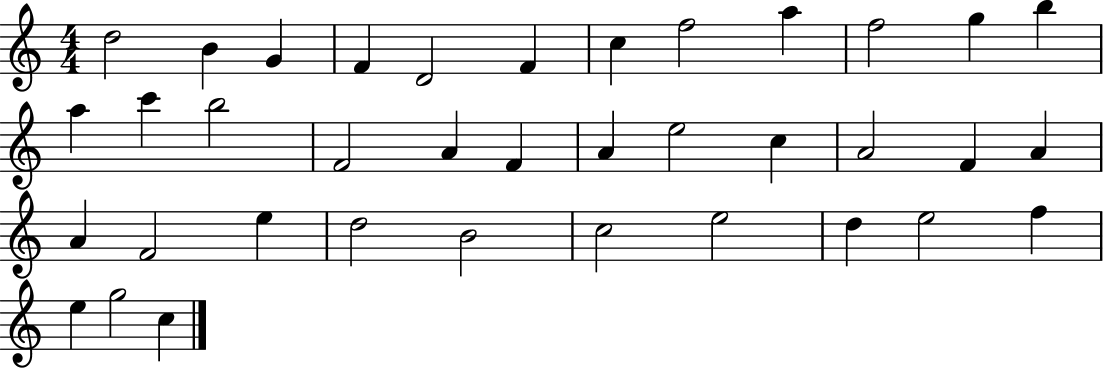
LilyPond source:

{
  \clef treble
  \numericTimeSignature
  \time 4/4
  \key c \major
  d''2 b'4 g'4 | f'4 d'2 f'4 | c''4 f''2 a''4 | f''2 g''4 b''4 | \break a''4 c'''4 b''2 | f'2 a'4 f'4 | a'4 e''2 c''4 | a'2 f'4 a'4 | \break a'4 f'2 e''4 | d''2 b'2 | c''2 e''2 | d''4 e''2 f''4 | \break e''4 g''2 c''4 | \bar "|."
}